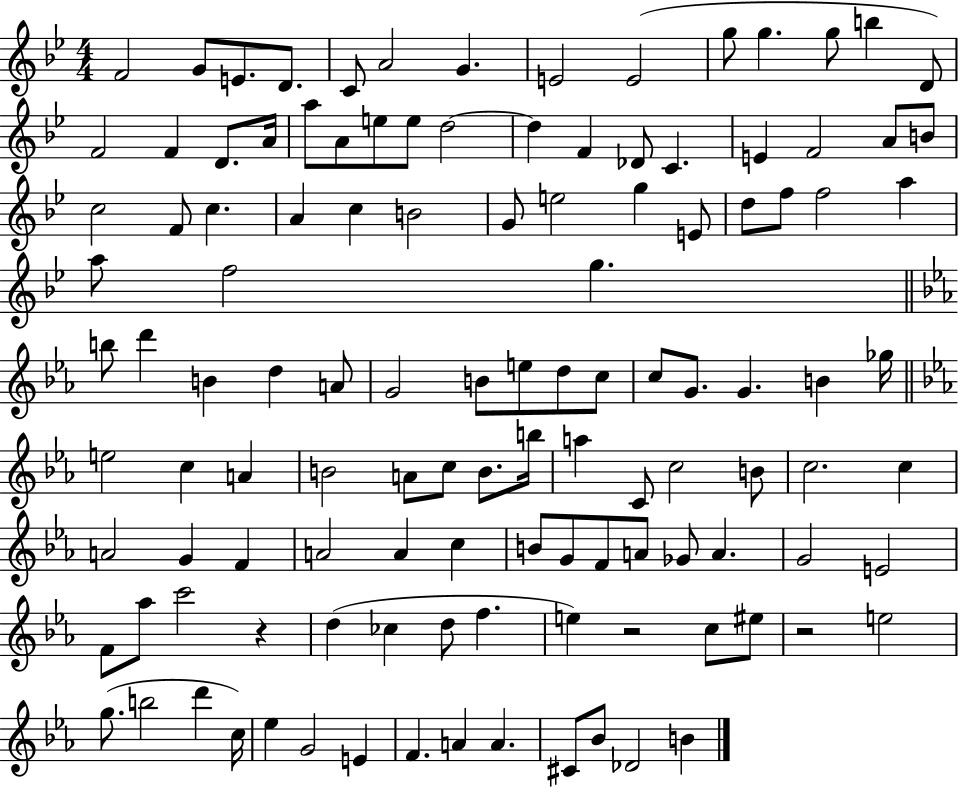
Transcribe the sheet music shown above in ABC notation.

X:1
T:
M:4/4
L:1/8
K:Bb
F4 G =E3/2 D3/2 | C A4 G3 | =E4 (=E4 | g g3 g =b2 D) |
F4 F2 D3/2 A/2 | a A =e =e d4- | d2 F2 _D C3 | =E2 F4 A =B |
c4 F c3 | A2 c2 =B4 | G =e4 g2 =E | d f f4 a2 |
a f4 g3 ||
K:Eb
=b d'2 =B2 d2 =A | G4 =B =e d c | c G3/2 G3 =B2 _g/2 ||
K:Eb
=e4 c2 =A2 | =B4 =A c =B3/2 =b/2 | =a2 C c4 =B | c6 c2 |
=A4 G2 F2 | =A4 =A2 c2 | =B G F =A _G =A3 | G4 =E4 |
F a c'4 z2 | (d2 _c2 d f3 | =e2) z4 c ^e | z4 =e4 |
(g3/2 =b4 d'2 c/2) | e2 G4 =E2 | F3 =A2 =A3 | ^C B _D4 =B2 |]